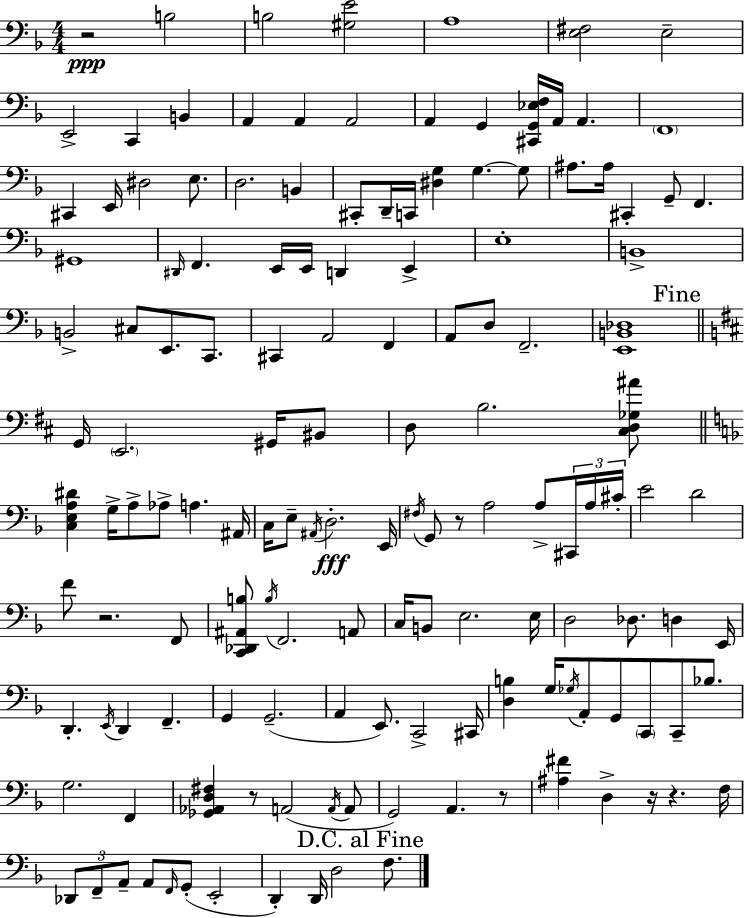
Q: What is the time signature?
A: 4/4